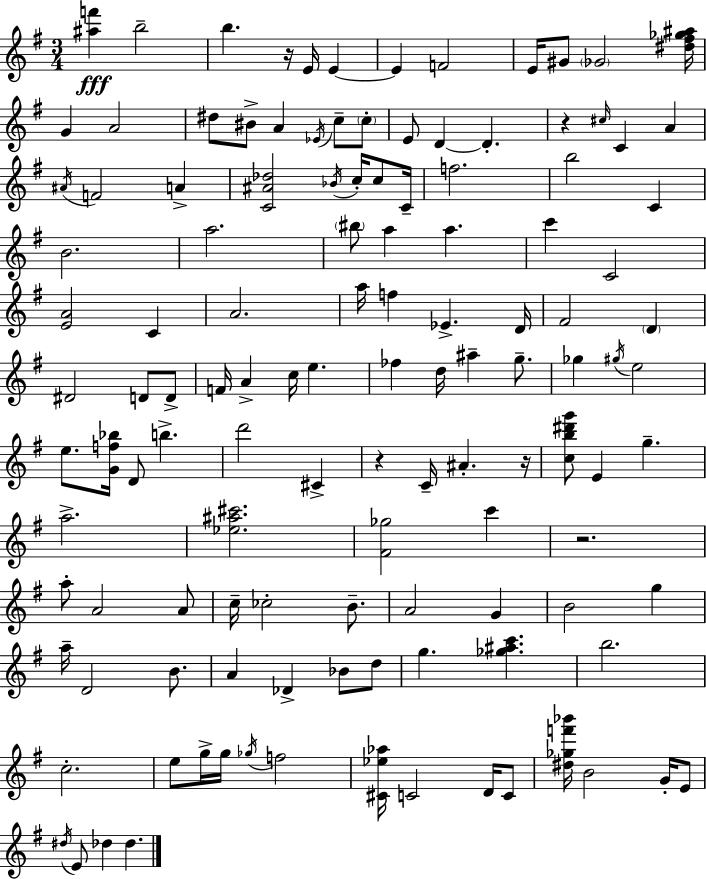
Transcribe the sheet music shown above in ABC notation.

X:1
T:
M:3/4
L:1/8
K:Em
!fff![^a=f']2 !tenuto!b4 | b3 z/2 E/2 E2- | E2 =F4 | E/2 ^G _G4 [^df_g^a]/2 |
G2 A4 | ^d !accent!^B A2 {/_E/2} !tenuto!c .c | E D2- .D3 | z2 {^c/2} =C2 A2 |
{/^A/2} =F4 !accent!=A2 | [C^A_d]4 {/_B/2} .c/2 c !tenuto!C/2 | =f6 | b4 C2 |
B6 | a6 | ^b a2 a3 | c'2 C4 |
[EA]4 C2 | A6 | a/2 =f2 !accent!_E3 D/2 | F4 D2 |
^D4 =D !accent!=D | =F/2 !accent!A2 c/2 e3 | _f2 d/2 !tenuto!^a2 !tenuto!g3/2 | _g2 {/^g/2} e4 |
e3/2 [G=f_b]/2 D !accent!=b3 | d'4 !accent!^C2 | z2 !tenuto!C/2 .^A3 z/2 | [cb^d'g'] E2 !tenuto!g3 |
!accent!a6 | [_e^a^c']6 | [F_g]4 c'2 | z6 |
.a A4 A | !tenuto!c/2 ._c4 !tenuto!B3/2 | A4 G2 | B4 g2 |
!tenuto!a/2 D4 B3/2 | A2 !accent!_D2 _B =d | g3 [_g^ac']3 | b6 |
.c6 | e !accent!g/2 g/2 {/_g/2} =f4 | [^C_e_a]/2 =C4 D/2 =C | [^d_g=f'_b']/2 =B4 .=G/2 E |
{/^d/2} E _d2 _d3 |]